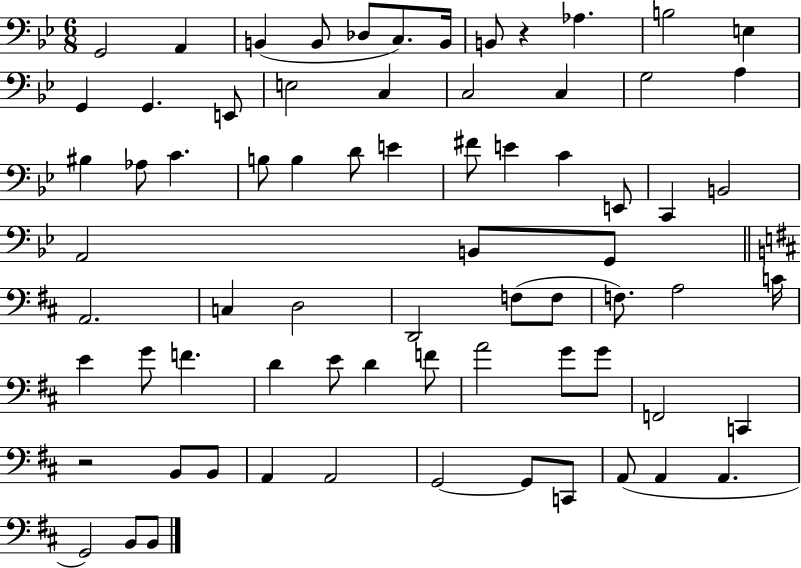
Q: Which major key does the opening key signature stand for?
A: Bb major